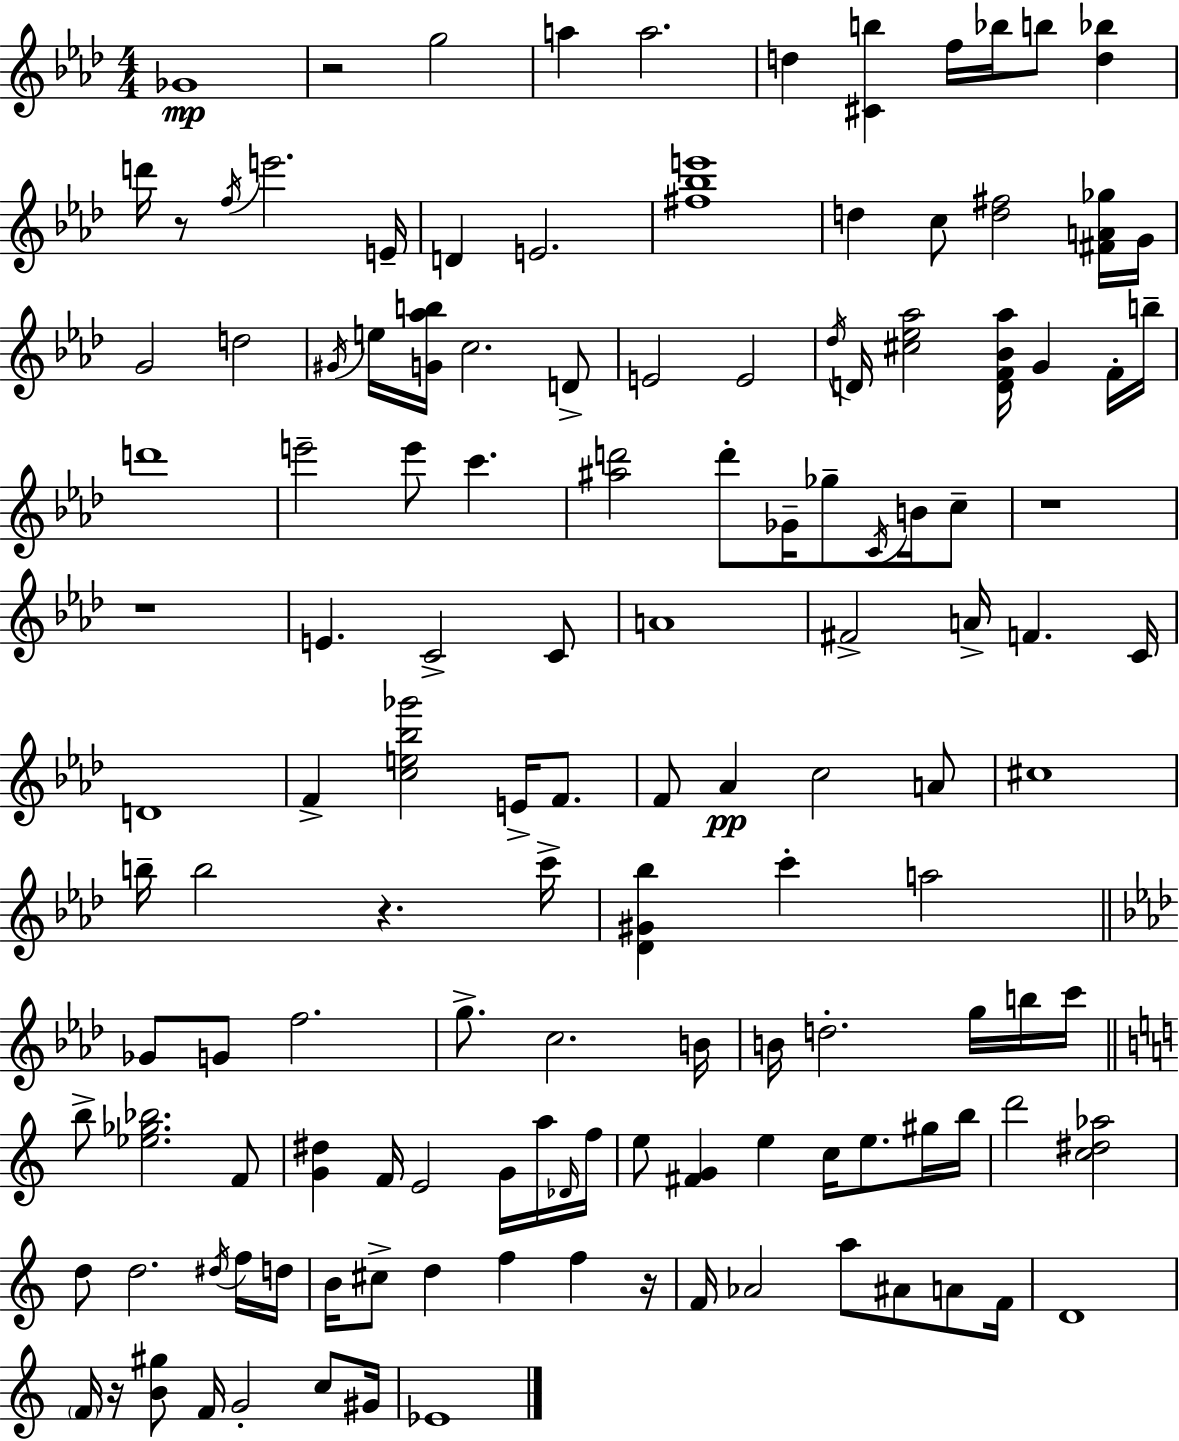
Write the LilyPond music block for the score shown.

{
  \clef treble
  \numericTimeSignature
  \time 4/4
  \key f \minor
  ges'1\mp | r2 g''2 | a''4 a''2. | d''4 <cis' b''>4 f''16 bes''16 b''8 <d'' bes''>4 | \break d'''16 r8 \acciaccatura { f''16 } e'''2. e'16-- | d'4 e'2. | <fis'' bes'' e'''>1 | d''4 c''8 <d'' fis''>2 <fis' a' ges''>16 g'16 | \break g'2 d''2 | \acciaccatura { gis'16 } e''16 <g' aes'' b''>16 c''2. d'8-> | e'2 e'2 | \acciaccatura { des''16 } d'16 <cis'' ees'' aes''>2 <d' f' bes' aes''>16 g'4 f'16-. b''16-- | \break d'''1 | e'''2-- e'''8 c'''4. | <ais'' d'''>2 d'''8-. ges'16-- ges''8-- \acciaccatura { c'16 } b'16 c''8-- | r1 | \break r1 | e'4. c'2-> c'8 | a'1 | fis'2-> a'16-> f'4. c'16 | \break d'1 | f'4-> <c'' e'' bes'' ges'''>2 e'16-> f'8. | f'8 aes'4\pp c''2 a'8 | cis''1 | \break b''16-- b''2 r4. c'''16-> | <des' gis' bes''>4 c'''4-. a''2 | \bar "||" \break \key f \minor ges'8 g'8 f''2. | g''8.-> c''2. b'16 | b'16 d''2.-. g''16 b''16 c'''16 | \bar "||" \break \key c \major b''8-> <ees'' ges'' bes''>2. f'8 | <g' dis''>4 f'16 e'2 g'16 a''16 \grace { des'16 } f''16 | e''8 <fis' g'>4 e''4 c''16 e''8. gis''16 b''16 | d'''2 <c'' dis'' aes''>2 | \break d''8 d''2. \acciaccatura { dis''16 } f''16 d''16 | b'16 cis''8-> d''4 f''4 f''4 r16 | f'16 aes'2 a''8 ais'8 a'8 f'16 | d'1 | \break \parenthesize f'16 r16 <b' gis''>8 f'16 g'2-. c''8 gis'16 | ees'1 | \bar "|."
}